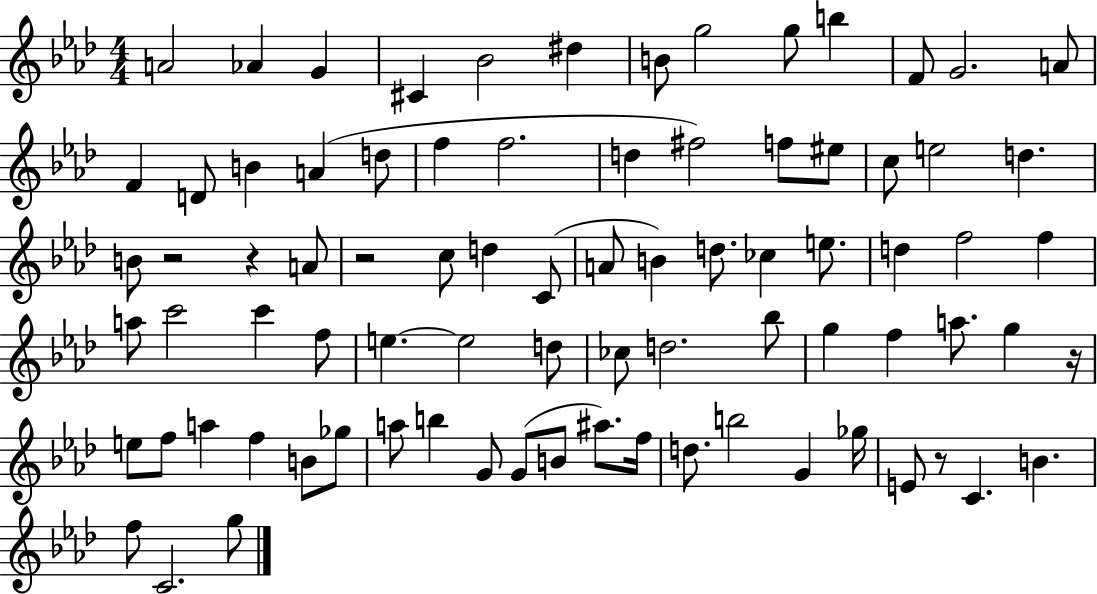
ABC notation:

X:1
T:
M:4/4
L:1/8
K:Ab
=A4 _A2 G2 | ^C2 B4 ^d2 | =B g4 g =b2 | F G6 =A |
F2 =D =B2 (=A2 =d | f2 f6 | =d2 ^f4) =f ^e | c =e4 =d3 |
=B z4 z2 =A | z4 c =d2 (C | =A =B2) =d3/2 _c2 =e3/2 | =d2 f4 f2 |
=a c'4 c'2 f | =e3- =e4 =d | _c =d6 b | g2 f2 =a3/2 g2 z/2 |
=e f =a2 f2 =B _g | =a =b2 G (G =B ^a3/2) f/2 | =d3/2 =b4 G2 _g/2 | =E z C3 =B3 |
f C6 g |]